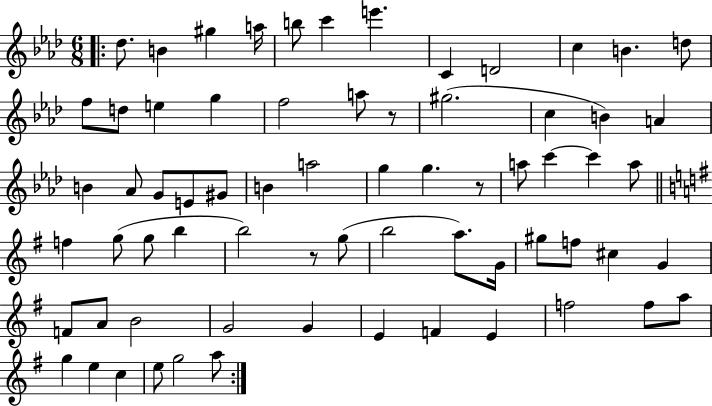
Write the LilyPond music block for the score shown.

{
  \clef treble
  \numericTimeSignature
  \time 6/8
  \key aes \major
  \repeat volta 2 { \bar ".|:" des''8. b'4 gis''4 a''16 | b''8 c'''4 e'''4. | c'4 d'2 | c''4 b'4. d''8 | \break f''8 d''8 e''4 g''4 | f''2 a''8 r8 | gis''2.( | c''4 b'4) a'4 | \break b'4 aes'8 g'8 e'8 gis'8 | b'4 a''2 | g''4 g''4. r8 | a''8 c'''4~ c'''4 a''8 | \break \bar "||" \break \key e \minor f''4 g''8( g''8 b''4 | b''2) r8 g''8( | b''2 a''8.) g'16 | gis''8 f''8 cis''4 g'4 | \break f'8 a'8 b'2 | g'2 g'4 | e'4 f'4 e'4 | f''2 f''8 a''8 | \break g''4 e''4 c''4 | e''8 g''2 a''8 | }
}